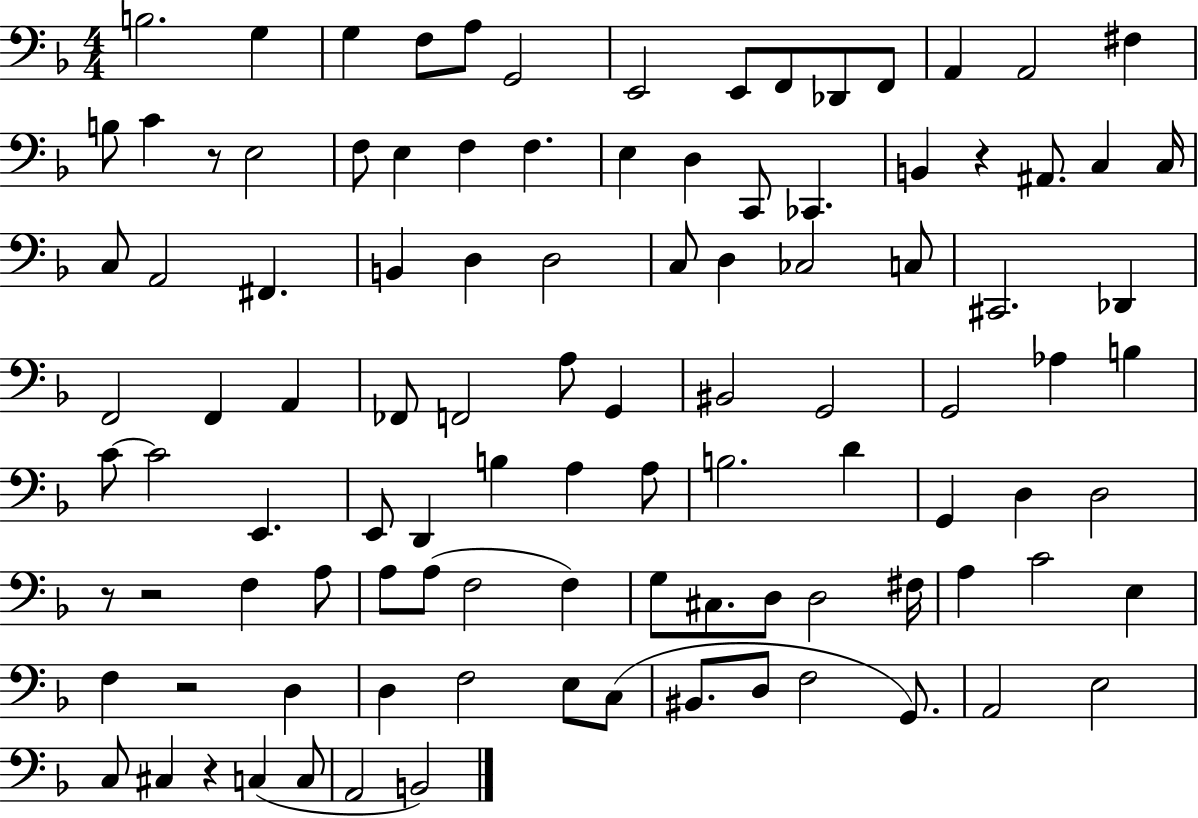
B3/h. G3/q G3/q F3/e A3/e G2/h E2/h E2/e F2/e Db2/e F2/e A2/q A2/h F#3/q B3/e C4/q R/e E3/h F3/e E3/q F3/q F3/q. E3/q D3/q C2/e Cb2/q. B2/q R/q A#2/e. C3/q C3/s C3/e A2/h F#2/q. B2/q D3/q D3/h C3/e D3/q Cb3/h C3/e C#2/h. Db2/q F2/h F2/q A2/q Fb2/e F2/h A3/e G2/q B#2/h G2/h G2/h Ab3/q B3/q C4/e C4/h E2/q. E2/e D2/q B3/q A3/q A3/e B3/h. D4/q G2/q D3/q D3/h R/e R/h F3/q A3/e A3/e A3/e F3/h F3/q G3/e C#3/e. D3/e D3/h F#3/s A3/q C4/h E3/q F3/q R/h D3/q D3/q F3/h E3/e C3/e B#2/e. D3/e F3/h G2/e. A2/h E3/h C3/e C#3/q R/q C3/q C3/e A2/h B2/h